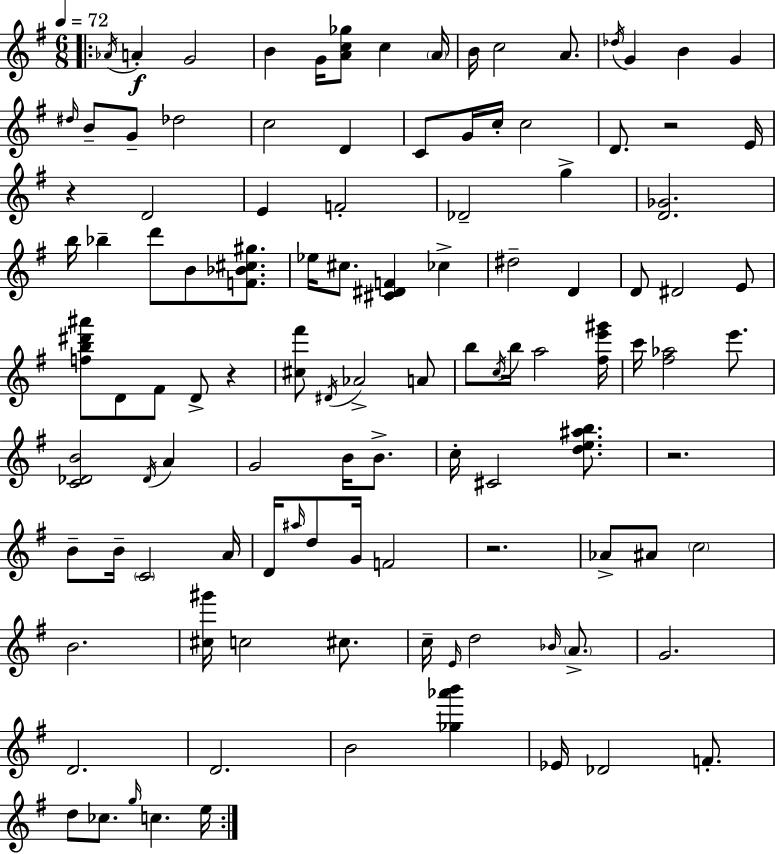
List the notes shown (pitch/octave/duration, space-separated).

{Ab4/s} A4/q G4/h B4/q G4/s [A4,C5,Gb5]/e C5/q A4/s B4/s C5/h A4/e. {Db5/s} G4/q B4/q G4/q {D#5/s} B4/e G4/e Db5/h C5/h D4/q C4/e G4/s C5/s C5/h D4/e. R/h E4/s R/q D4/h E4/q F4/h Db4/h G5/q [D4,Gb4]/h. B5/s Bb5/q D6/e B4/e [F4,Bb4,C#5,G#5]/e. Eb5/s C#5/e. [C#4,D#4,F4]/q Cb5/q D#5/h D4/q D4/e D#4/h E4/e [F5,B5,D#6,A#6]/e D4/e F#4/e D4/e R/q [C#5,F#6]/e {D#4/s} Ab4/h A4/e B5/e {C5/s} B5/s A5/h [F#5,E6,G#6]/s C6/s [F#5,Ab5]/h E6/e. [C4,Db4,B4]/h {Db4/s} A4/q G4/h B4/s B4/e. C5/s C#4/h [D5,E5,A#5,B5]/e. R/h. B4/e B4/s C4/h A4/s D4/s {A#5/s} D5/e G4/s F4/h R/h. Ab4/e A#4/e C5/h B4/h. [C#5,G#6]/s C5/h C#5/e. C5/s {E4/s} D5/h {Bb4/s} A4/e. G4/h. D4/h. D4/h. B4/h [Gb5,Ab6,B6]/q Eb4/s Db4/h F4/e. D5/e Cb5/e. {G5/s} C5/q. E5/s